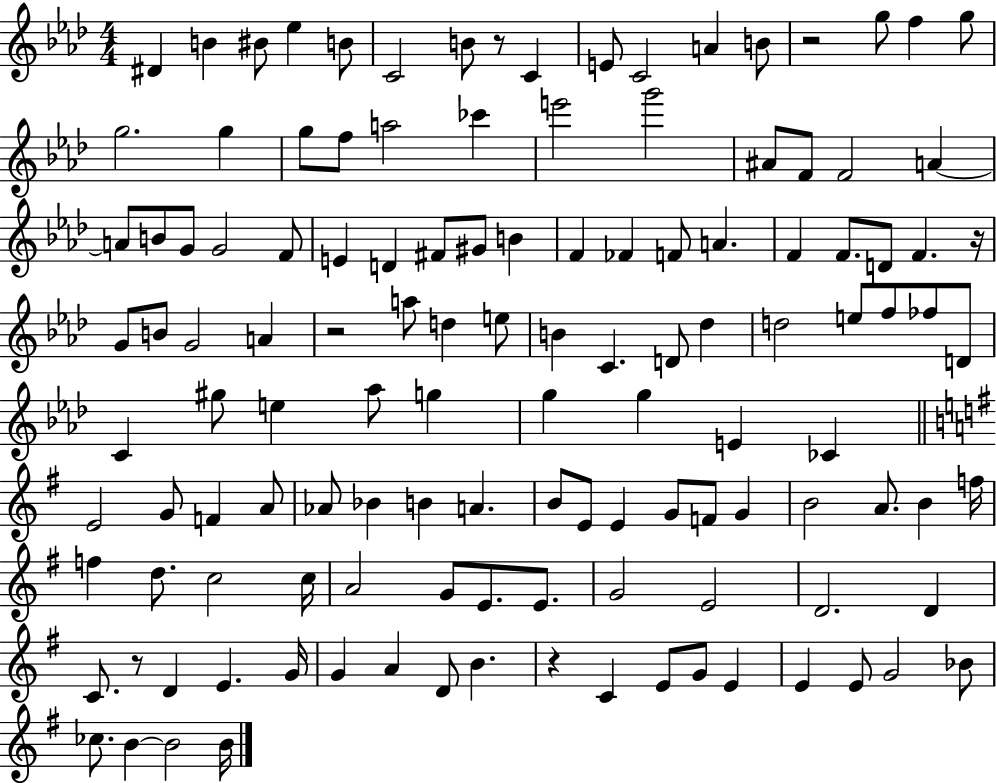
D#4/q B4/q B#4/e Eb5/q B4/e C4/h B4/e R/e C4/q E4/e C4/h A4/q B4/e R/h G5/e F5/q G5/e G5/h. G5/q G5/e F5/e A5/h Cb6/q E6/h G6/h A#4/e F4/e F4/h A4/q A4/e B4/e G4/e G4/h F4/e E4/q D4/q F#4/e G#4/e B4/q F4/q Fb4/q F4/e A4/q. F4/q F4/e. D4/e F4/q. R/s G4/e B4/e G4/h A4/q R/h A5/e D5/q E5/e B4/q C4/q. D4/e Db5/q D5/h E5/e F5/e Fb5/e D4/e C4/q G#5/e E5/q Ab5/e G5/q G5/q G5/q E4/q Cb4/q E4/h G4/e F4/q A4/e Ab4/e Bb4/q B4/q A4/q. B4/e E4/e E4/q G4/e F4/e G4/q B4/h A4/e. B4/q F5/s F5/q D5/e. C5/h C5/s A4/h G4/e E4/e. E4/e. G4/h E4/h D4/h. D4/q C4/e. R/e D4/q E4/q. G4/s G4/q A4/q D4/e B4/q. R/q C4/q E4/e G4/e E4/q E4/q E4/e G4/h Bb4/e Cb5/e. B4/q B4/h B4/s